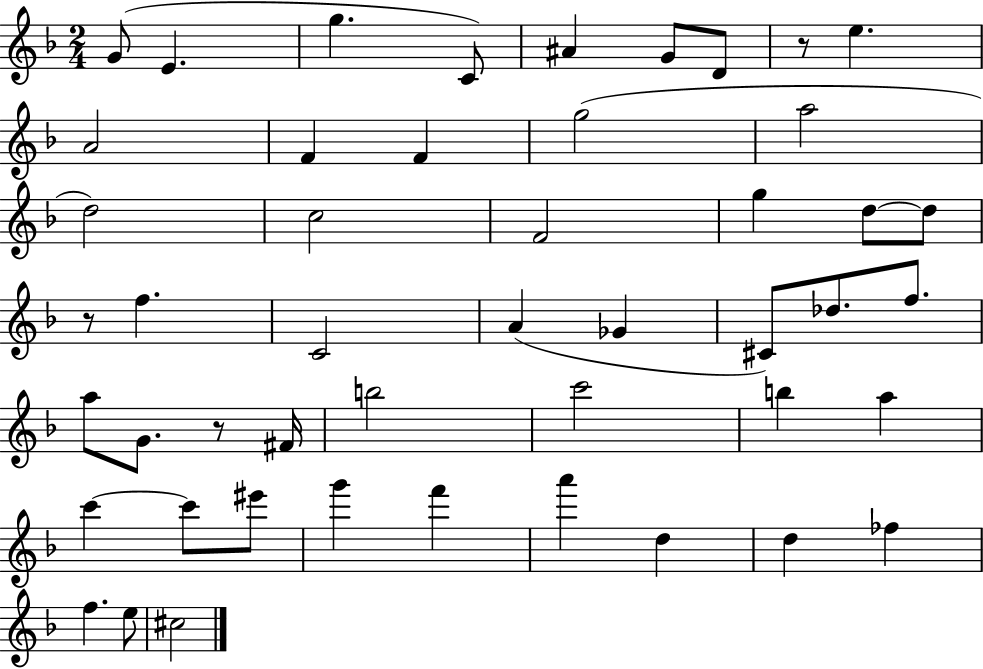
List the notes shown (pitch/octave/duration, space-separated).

G4/e E4/q. G5/q. C4/e A#4/q G4/e D4/e R/e E5/q. A4/h F4/q F4/q G5/h A5/h D5/h C5/h F4/h G5/q D5/e D5/e R/e F5/q. C4/h A4/q Gb4/q C#4/e Db5/e. F5/e. A5/e G4/e. R/e F#4/s B5/h C6/h B5/q A5/q C6/q C6/e E#6/e G6/q F6/q A6/q D5/q D5/q Fb5/q F5/q. E5/e C#5/h